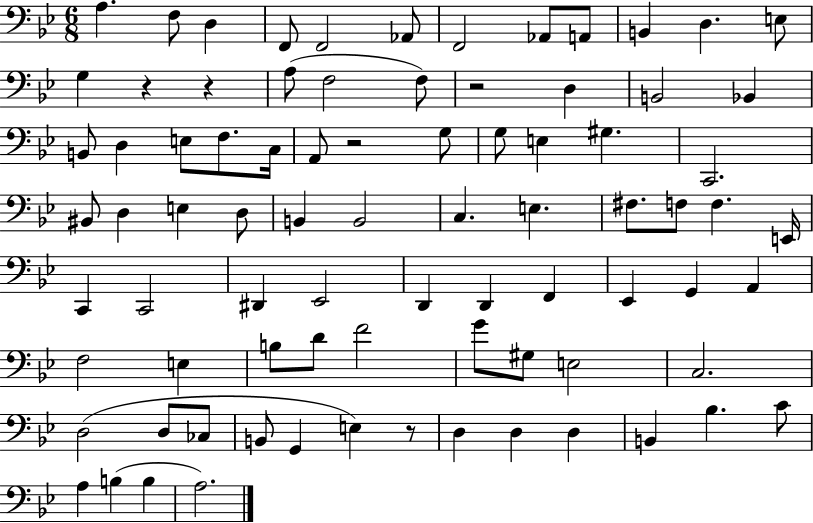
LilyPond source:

{
  \clef bass
  \numericTimeSignature
  \time 6/8
  \key bes \major
  a4. f8 d4 | f,8 f,2 aes,8 | f,2 aes,8 a,8 | b,4 d4. e8 | \break g4 r4 r4 | a8( f2 f8) | r2 d4 | b,2 bes,4 | \break b,8 d4 e8 f8. c16 | a,8 r2 g8 | g8 e4 gis4. | c,2. | \break bis,8 d4 e4 d8 | b,4 b,2 | c4. e4. | fis8. f8 f4. e,16 | \break c,4 c,2 | dis,4 ees,2 | d,4 d,4 f,4 | ees,4 g,4 a,4 | \break f2 e4 | b8 d'8 f'2 | g'8 gis8 e2 | c2. | \break d2( d8 ces8 | b,8 g,4 e4) r8 | d4 d4 d4 | b,4 bes4. c'8 | \break a4 b4( b4 | a2.) | \bar "|."
}